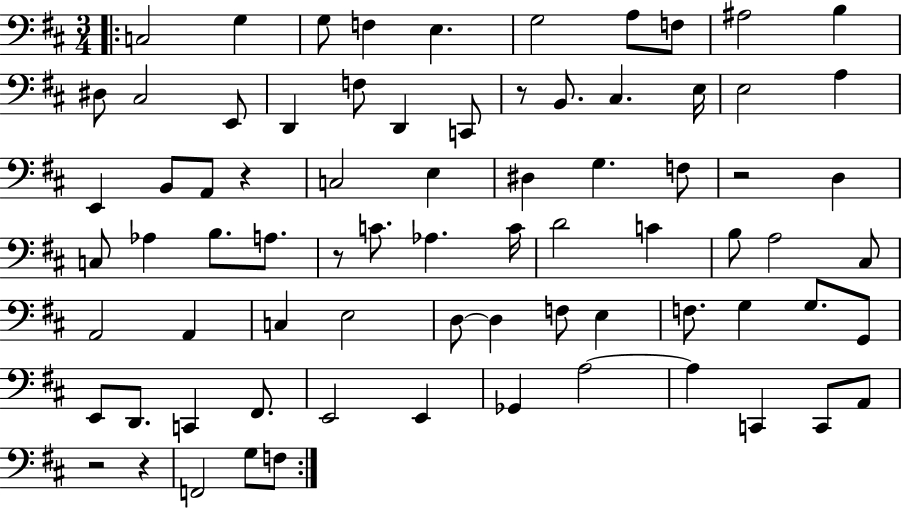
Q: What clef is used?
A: bass